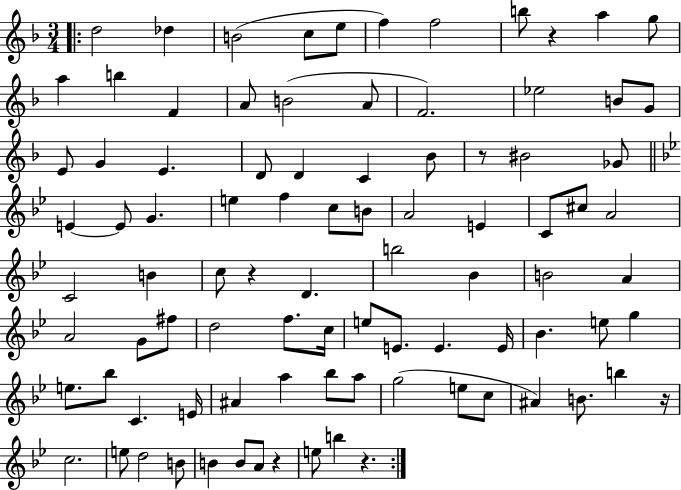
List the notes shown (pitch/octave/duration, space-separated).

D5/h Db5/q B4/h C5/e E5/e F5/q F5/h B5/e R/q A5/q G5/e A5/q B5/q F4/q A4/e B4/h A4/e F4/h. Eb5/h B4/e G4/e E4/e G4/q E4/q. D4/e D4/q C4/q Bb4/e R/e B#4/h Gb4/e E4/q E4/e G4/q. E5/q F5/q C5/e B4/e A4/h E4/q C4/e C#5/e A4/h C4/h B4/q C5/e R/q D4/q. B5/h Bb4/q B4/h A4/q A4/h G4/e F#5/e D5/h F5/e. C5/s E5/e E4/e. E4/q. E4/s Bb4/q. E5/e G5/q E5/e. Bb5/e C4/q. E4/s A#4/q A5/q Bb5/e A5/e G5/h E5/e C5/e A#4/q B4/e. B5/q R/s C5/h. E5/e D5/h B4/e B4/q B4/e A4/e R/q E5/e B5/q R/q.